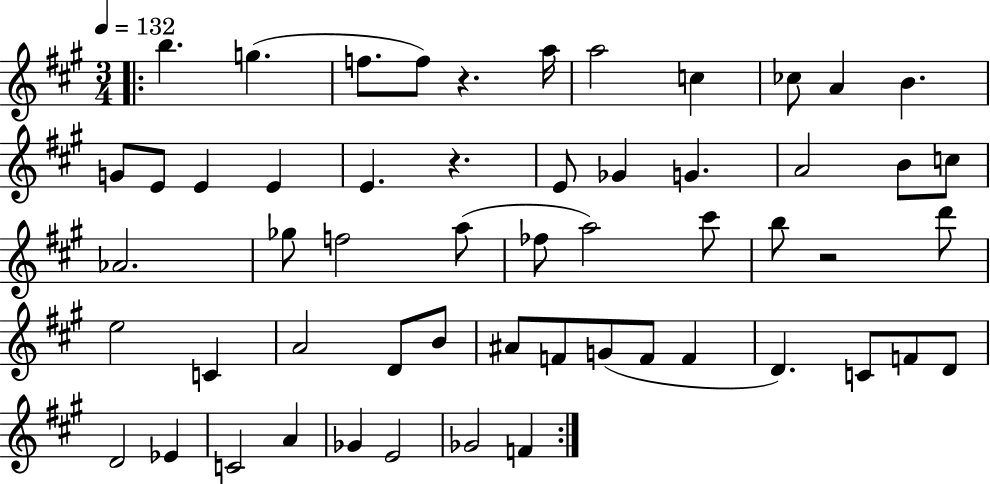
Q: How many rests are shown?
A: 3